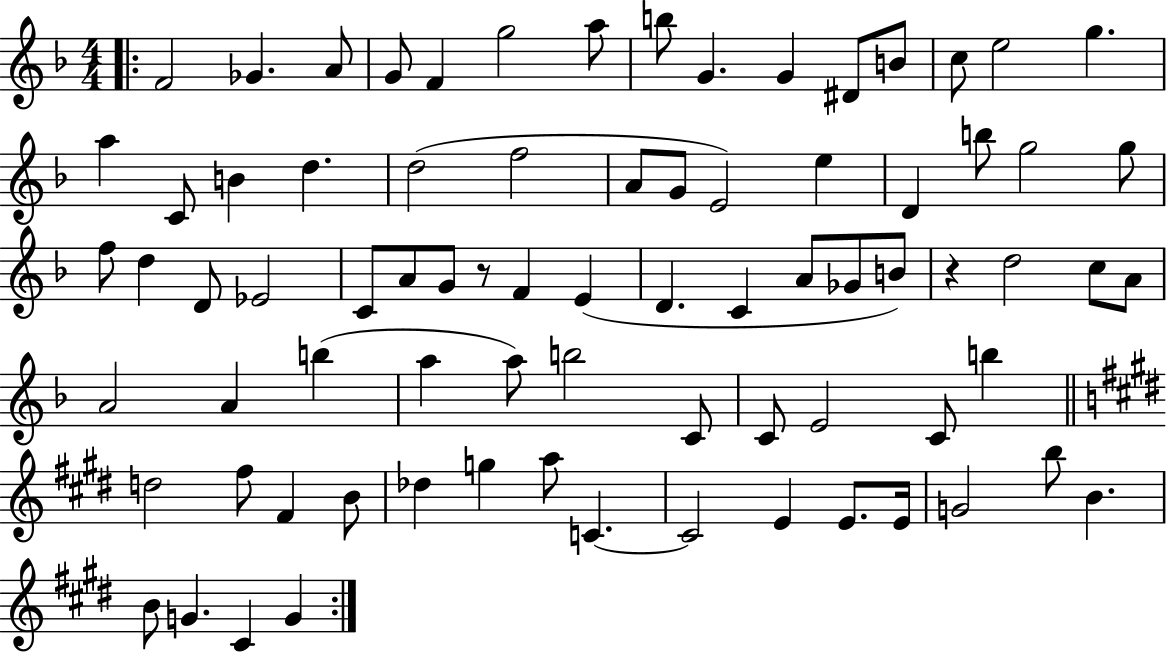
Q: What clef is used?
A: treble